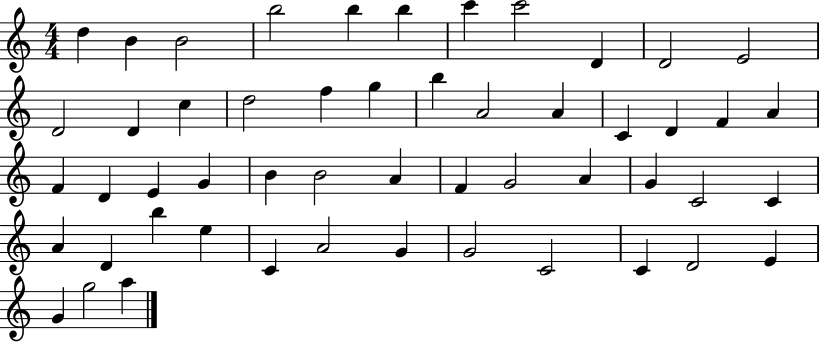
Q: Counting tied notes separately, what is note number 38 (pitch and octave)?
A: A4